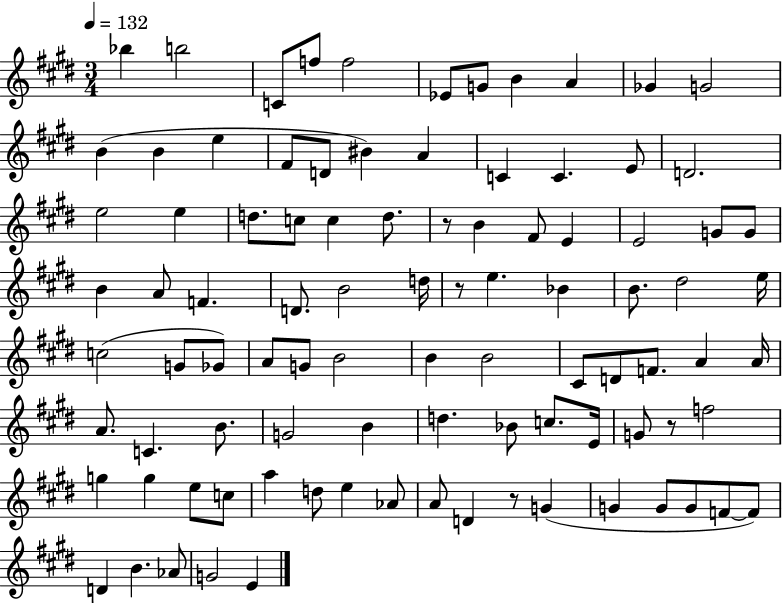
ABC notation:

X:1
T:
M:3/4
L:1/8
Q:1/4=132
K:E
_b2 =b4 | =C =f =f4 | _E =G B2 A2 | _G2 =G4 |
(B2 B2 e2 | F =D ^B2) A2 | =C2 =C3 E | =D6 |
e4 e2 | =d3/2 =c =c2 =d3/2 | z B2 F E2 | E4 =G =G |
B2 A =F3 | =D3/2 B4 =d/2 | z e3 _B2 | B3/2 d4 e/2 |
(=c4 =G _G) | A =G B4 | B2 B4 | C =D =F3/2 A2 A/2 |
A3/2 =C3 B3/2 | =G4 B2 | =d3 _B =c3/2 E/2 | =G z =f4 |
=g2 =g2 e =c | a2 =d e2 _A | A =D2 z (=G2 | =G2 =G =G =F- =F) |
=D2 B3 _A | =G4 E2 |]